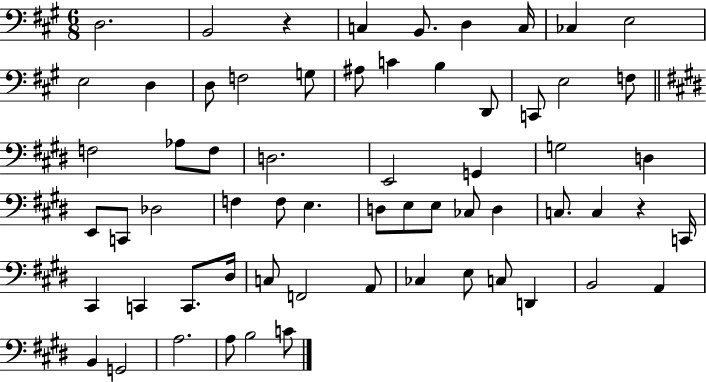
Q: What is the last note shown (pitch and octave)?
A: C4